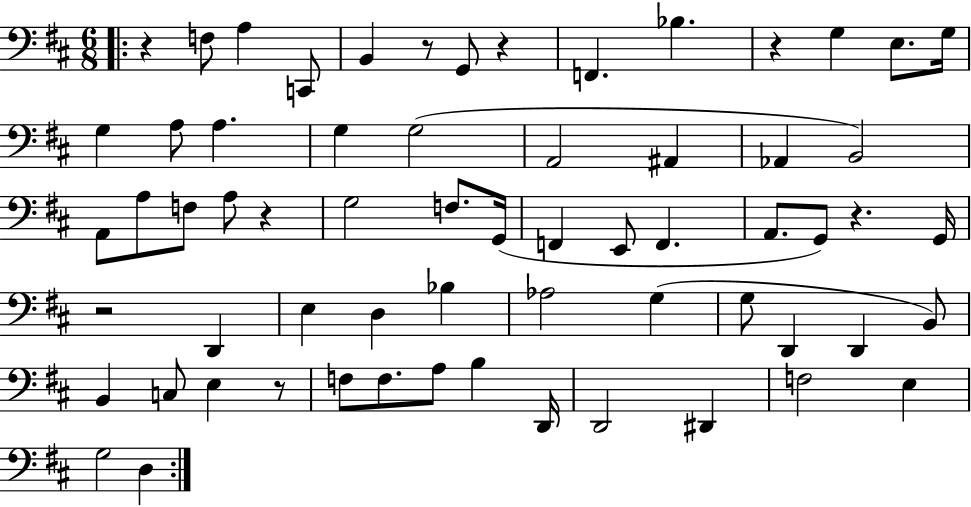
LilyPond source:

{
  \clef bass
  \numericTimeSignature
  \time 6/8
  \key d \major
  \repeat volta 2 { \bar ".|:" r4 f8 a4 c,8 | b,4 r8 g,8 r4 | f,4. bes4. | r4 g4 e8. g16 | \break g4 a8 a4. | g4 g2( | a,2 ais,4 | aes,4 b,2) | \break a,8 a8 f8 a8 r4 | g2 f8. g,16( | f,4 e,8 f,4. | a,8. g,8) r4. g,16 | \break r2 d,4 | e4 d4 bes4 | aes2 g4( | g8 d,4 d,4 b,8) | \break b,4 c8 e4 r8 | f8 f8. a8 b4 d,16 | d,2 dis,4 | f2 e4 | \break g2 d4 | }
}